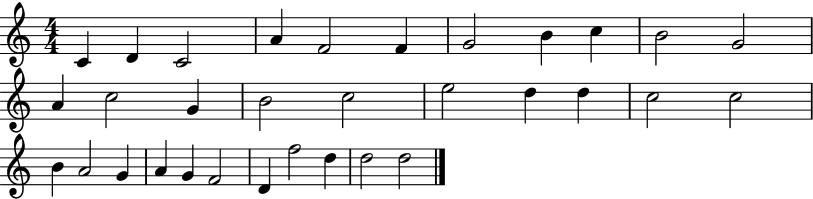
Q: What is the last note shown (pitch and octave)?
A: D5